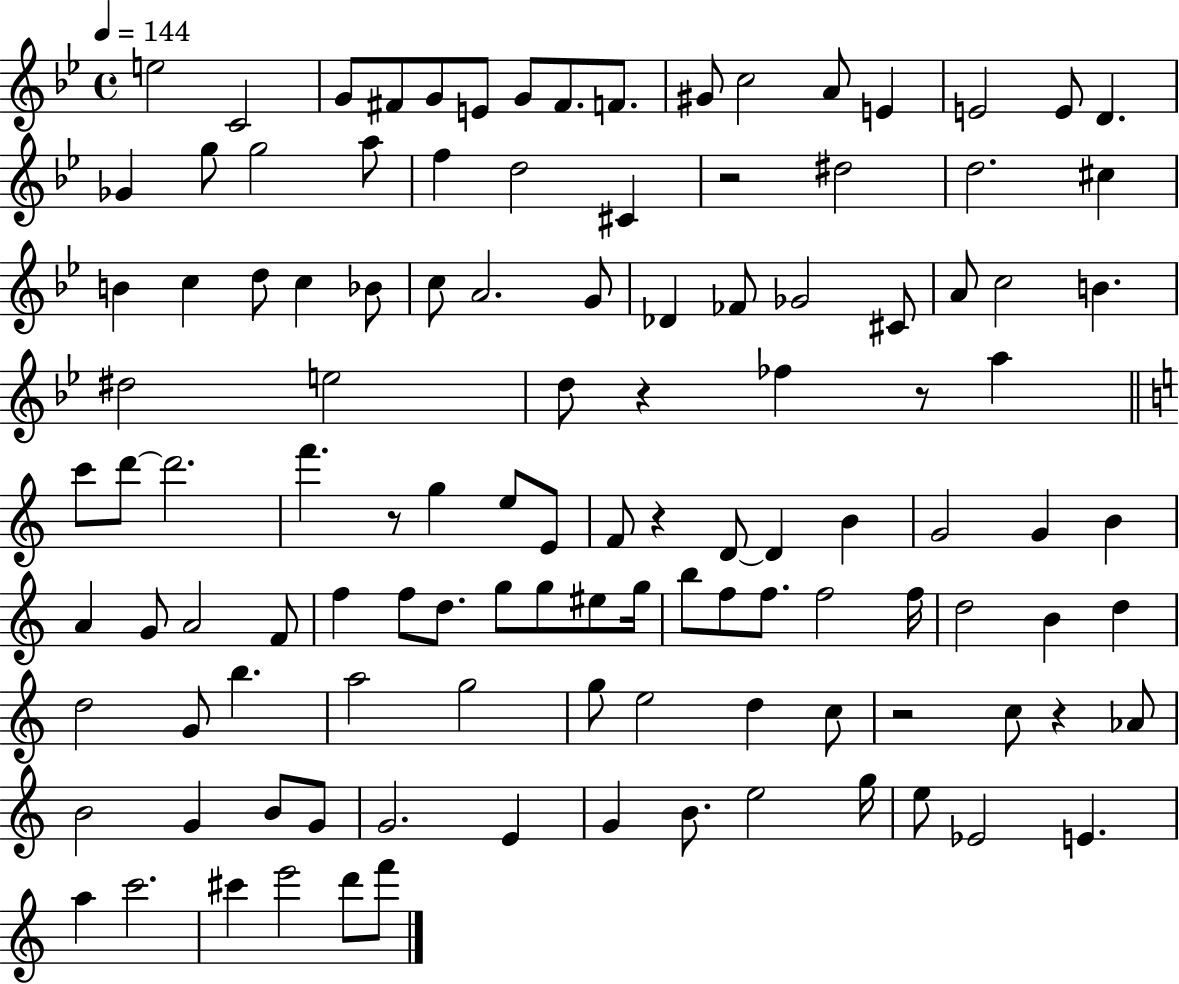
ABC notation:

X:1
T:
M:C
L:1/8
Q:1/4=144
K:Bb
=e4 C4 | G ^F G =E G ^F3/2 =F3/2 | ^G c4 A =E2 | =E4 =E D3 |
_G2 =g =g4 a | f2 d4 ^C2 | z4 ^d4 | d6 ^c2 |
=B2 c2 d c2 _B | c A6 G | _D2 _F _G4 ^C | A c4 =B3 |
^d4 =e4 | d z2 _f2 z a2 ||
K:Am
c' d'- d'6 | f'3 z g2 e E | F z2 D- D2 B2 | G4 G2 B2 |
A2 G A4 F | f2 f d3/2 g g ^e g/2 | b f f3/2 f4 f/2 | d4 B2 d2 |
d4 G b3 | a4 g4 | g e4 d2 c | z4 c z2 _A |
B4 G2 B G | G6 E2 | G2 B3/2 e4 g/2 | e _E4 =E3 |
a2 c'6 | ^c'2 e'4 d' f' |]